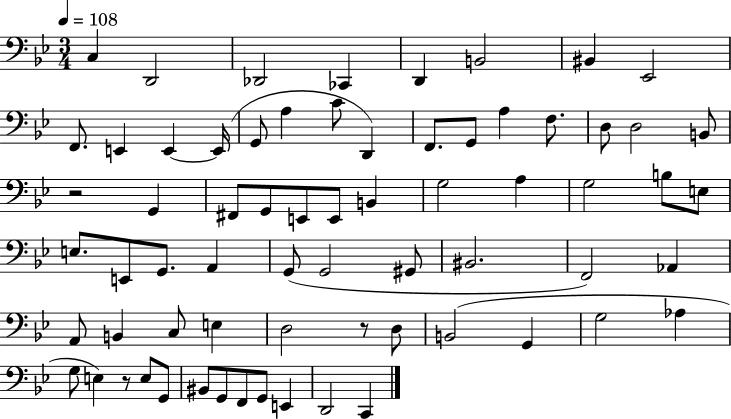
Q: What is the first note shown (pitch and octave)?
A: C3